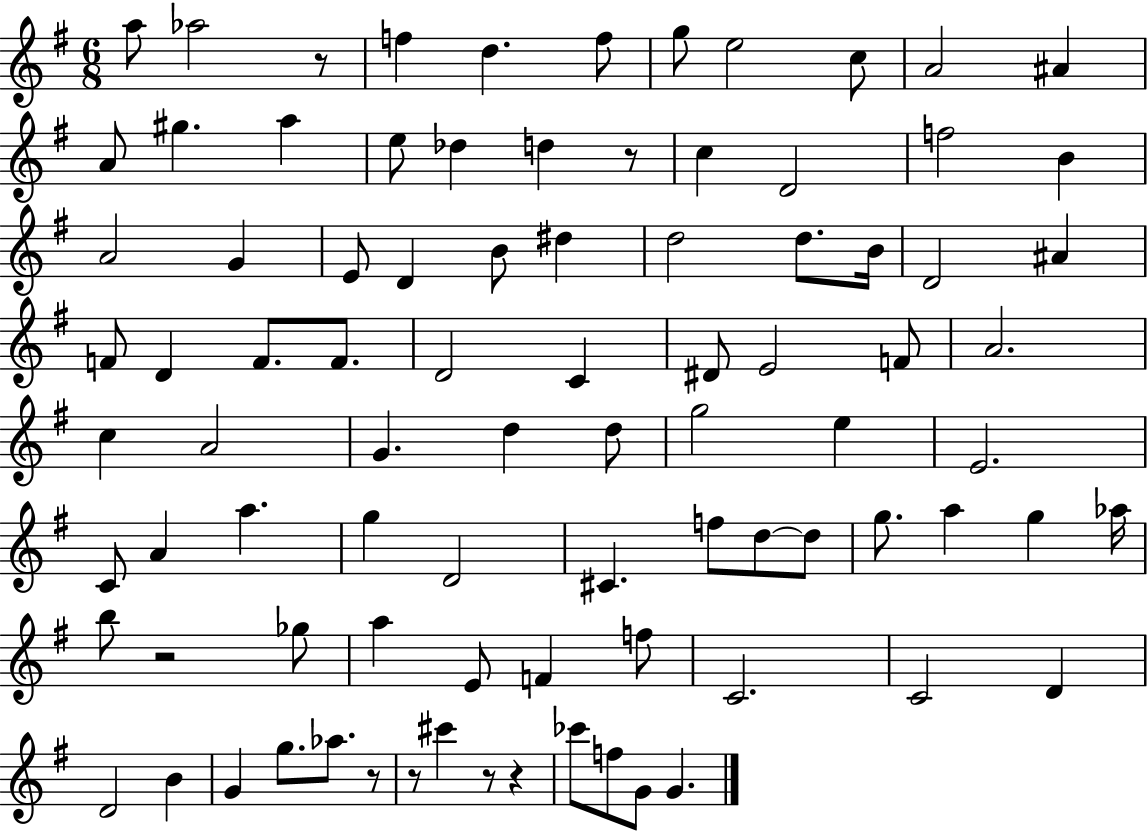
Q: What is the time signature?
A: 6/8